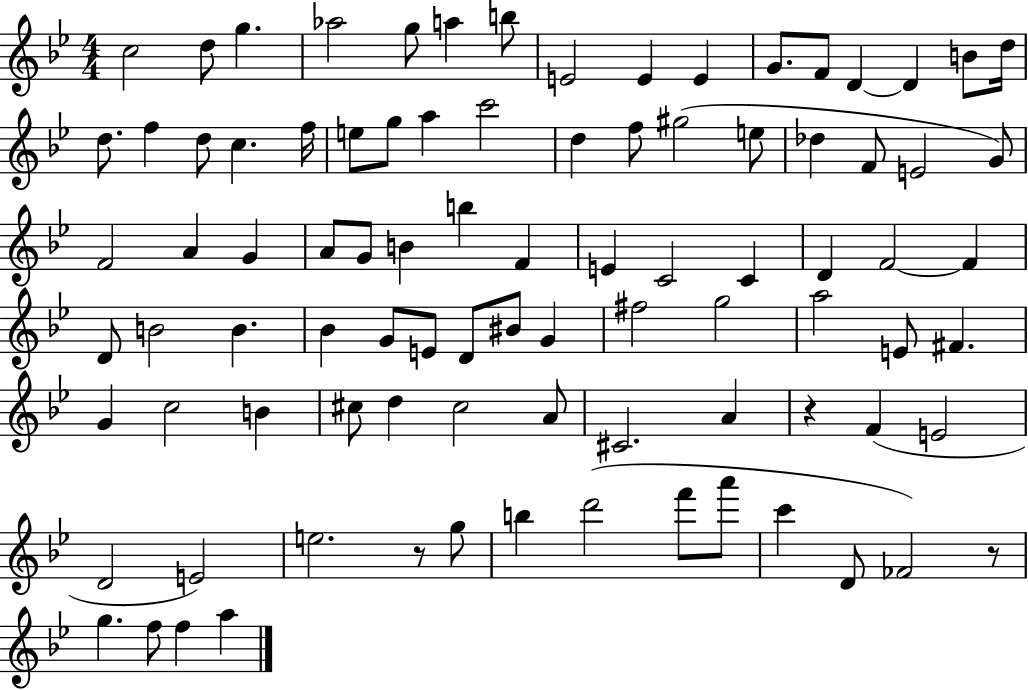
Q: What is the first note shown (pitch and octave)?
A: C5